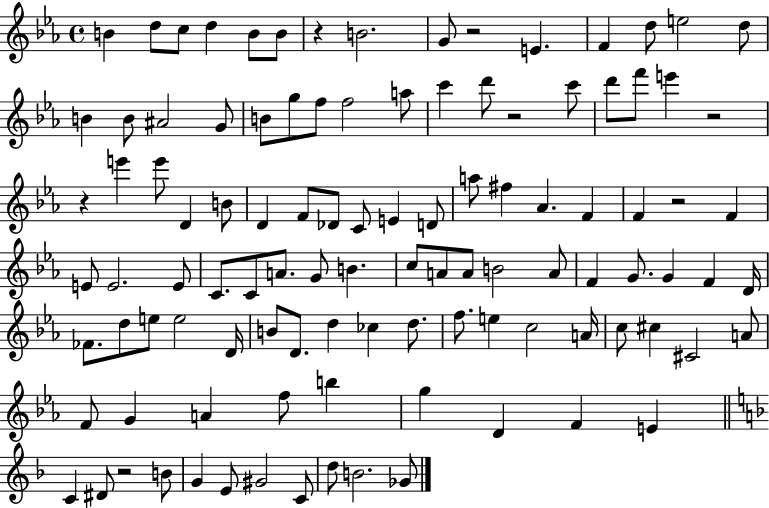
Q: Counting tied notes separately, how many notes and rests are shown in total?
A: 106